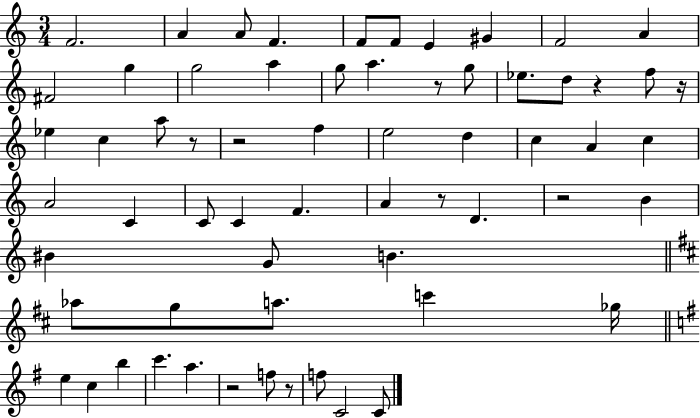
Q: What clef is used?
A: treble